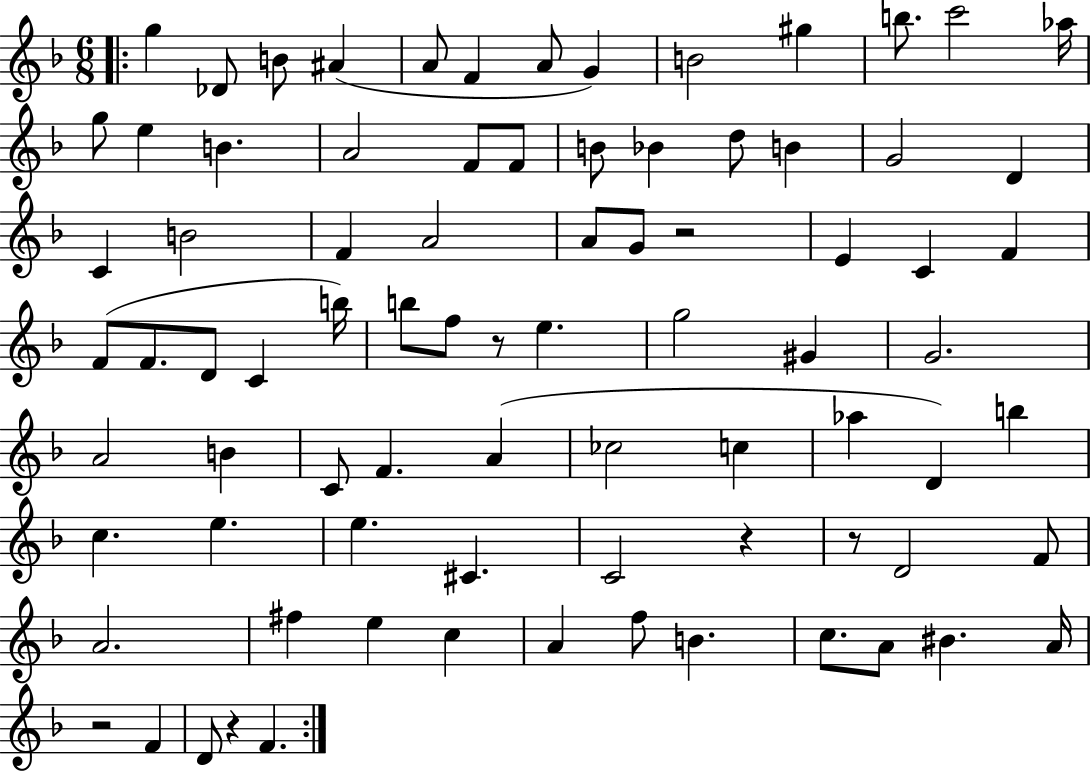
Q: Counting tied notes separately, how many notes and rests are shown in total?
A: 82